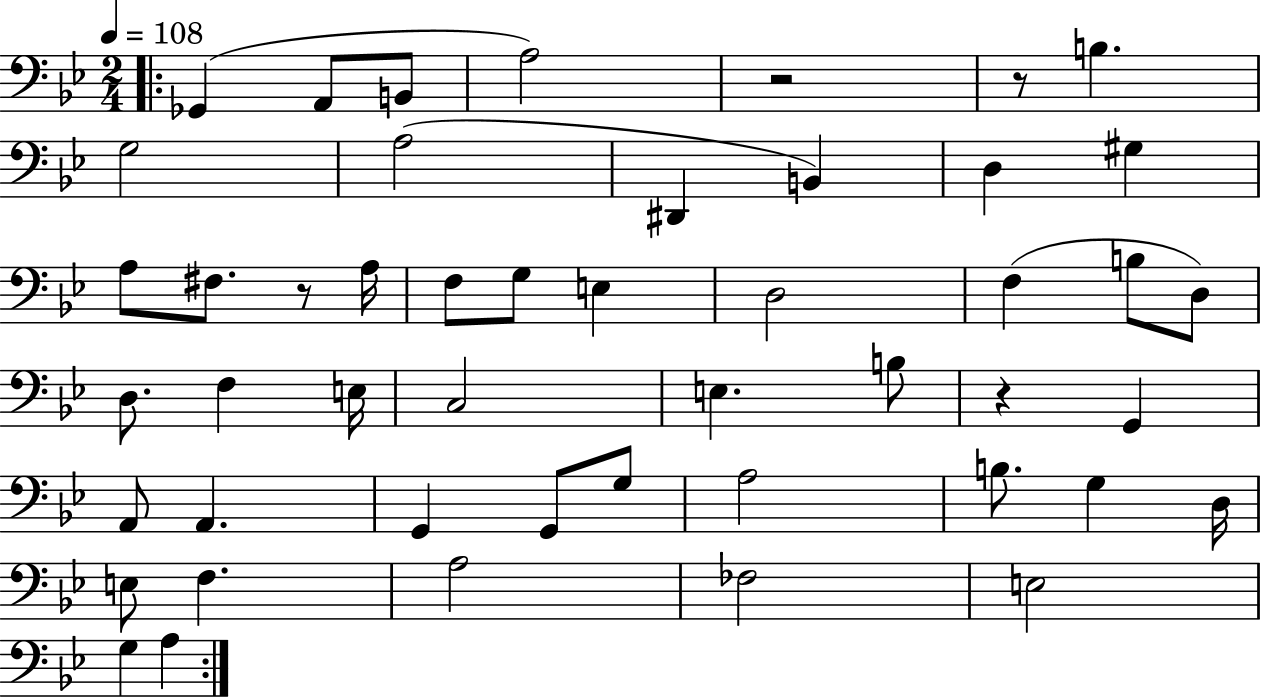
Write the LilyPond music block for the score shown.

{
  \clef bass
  \numericTimeSignature
  \time 2/4
  \key bes \major
  \tempo 4 = 108
  \repeat volta 2 { \bar ".|:" ges,4( a,8 b,8 | a2) | r2 | r8 b4. | \break g2 | a2( | dis,4 b,4) | d4 gis4 | \break a8 fis8. r8 a16 | f8 g8 e4 | d2 | f4( b8 d8) | \break d8. f4 e16 | c2 | e4. b8 | r4 g,4 | \break a,8 a,4. | g,4 g,8 g8 | a2 | b8. g4 d16 | \break e8 f4. | a2 | fes2 | e2 | \break g4 a4 | }
}